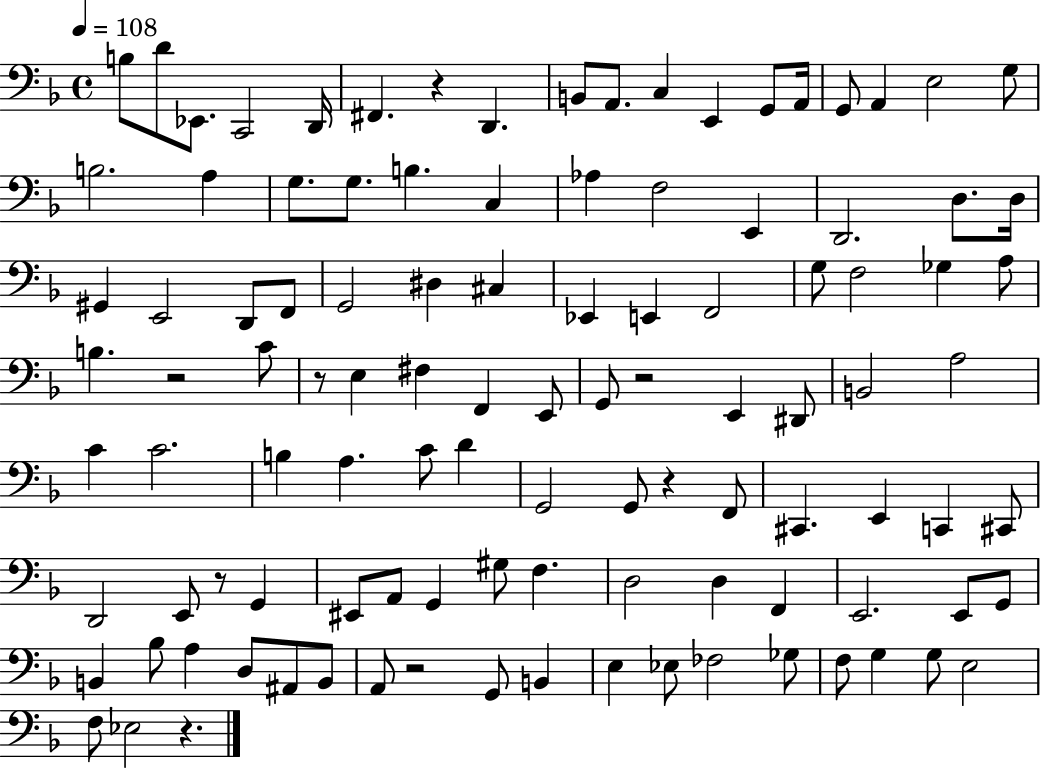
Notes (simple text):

B3/e D4/e Eb2/e. C2/h D2/s F#2/q. R/q D2/q. B2/e A2/e. C3/q E2/q G2/e A2/s G2/e A2/q E3/h G3/e B3/h. A3/q G3/e. G3/e. B3/q. C3/q Ab3/q F3/h E2/q D2/h. D3/e. D3/s G#2/q E2/h D2/e F2/e G2/h D#3/q C#3/q Eb2/q E2/q F2/h G3/e F3/h Gb3/q A3/e B3/q. R/h C4/e R/e E3/q F#3/q F2/q E2/e G2/e R/h E2/q D#2/e B2/h A3/h C4/q C4/h. B3/q A3/q. C4/e D4/q G2/h G2/e R/q F2/e C#2/q. E2/q C2/q C#2/e D2/h E2/e R/e G2/q E#2/e A2/e G2/q G#3/e F3/q. D3/h D3/q F2/q E2/h. E2/e G2/e B2/q Bb3/e A3/q D3/e A#2/e B2/e A2/e R/h G2/e B2/q E3/q Eb3/e Fb3/h Gb3/e F3/e G3/q G3/e E3/h F3/e Eb3/h R/q.